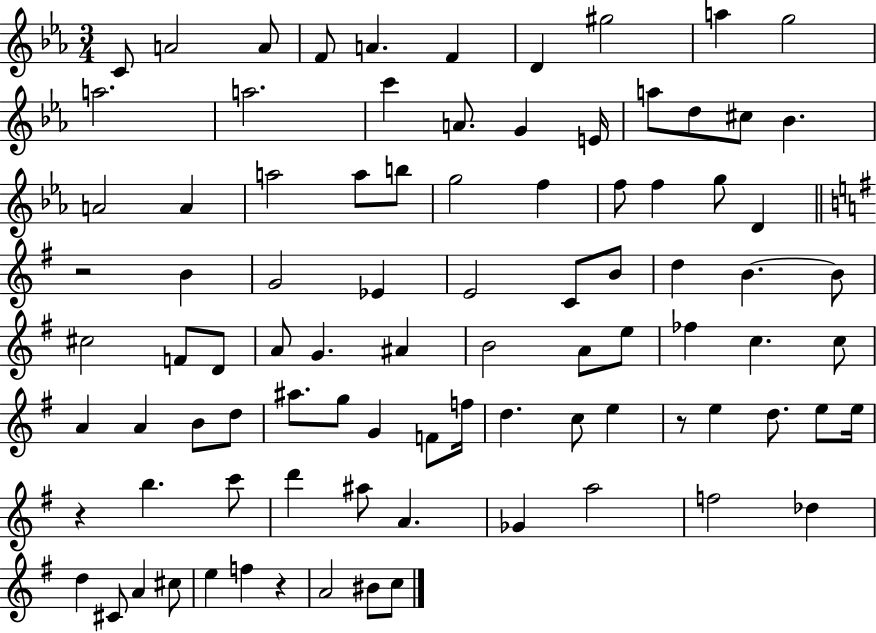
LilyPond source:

{
  \clef treble
  \numericTimeSignature
  \time 3/4
  \key ees \major
  c'8 a'2 a'8 | f'8 a'4. f'4 | d'4 gis''2 | a''4 g''2 | \break a''2. | a''2. | c'''4 a'8. g'4 e'16 | a''8 d''8 cis''8 bes'4. | \break a'2 a'4 | a''2 a''8 b''8 | g''2 f''4 | f''8 f''4 g''8 d'4 | \break \bar "||" \break \key g \major r2 b'4 | g'2 ees'4 | e'2 c'8 b'8 | d''4 b'4.~ b'8 | \break cis''2 f'8 d'8 | a'8 g'4. ais'4 | b'2 a'8 e''8 | fes''4 c''4. c''8 | \break a'4 a'4 b'8 d''8 | ais''8. g''8 g'4 f'8 f''16 | d''4. c''8 e''4 | r8 e''4 d''8. e''8 e''16 | \break r4 b''4. c'''8 | d'''4 ais''8 a'4. | ges'4 a''2 | f''2 des''4 | \break d''4 cis'8 a'4 cis''8 | e''4 f''4 r4 | a'2 bis'8 c''8 | \bar "|."
}